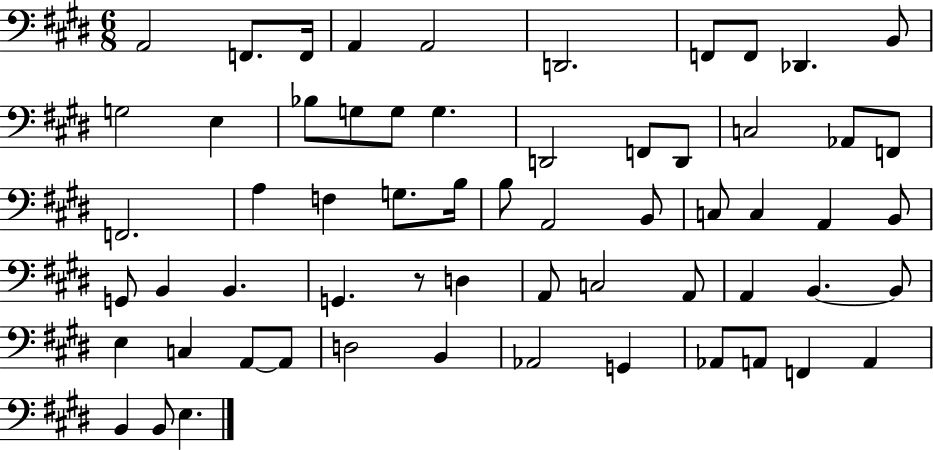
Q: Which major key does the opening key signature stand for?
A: E major